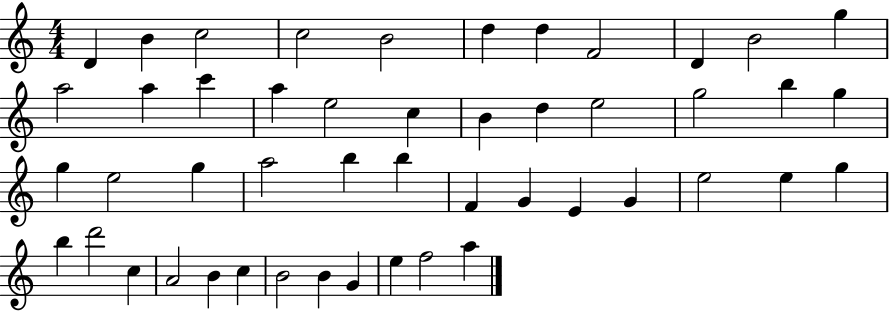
X:1
T:
M:4/4
L:1/8
K:C
D2 B2 c4 | c4 B4 | d2 d2 F4 | D2 B4 g2 |
a4 a2 c'2 | a2 e4 c2 | B2 d2 e4 | g4 b2 g2 |
g2 e4 g2 | a4 b2 b2 | F2 G2 E2 G2 | e4 e2 g2 |
b2 d'4 c2 | A4 B2 c2 | B4 B2 G2 | e2 f4 a2 |]